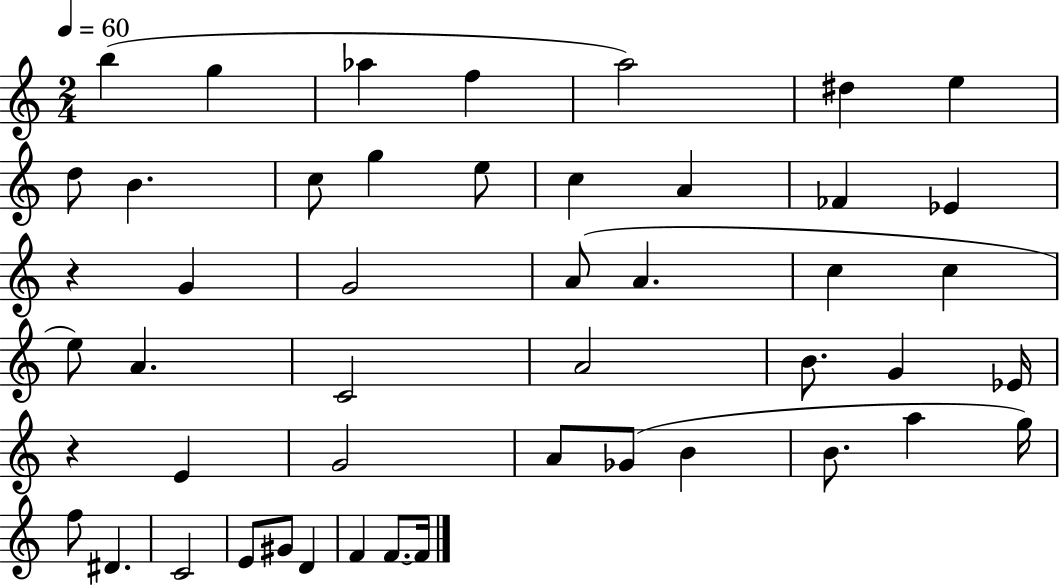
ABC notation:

X:1
T:
M:2/4
L:1/8
Q:1/4=60
K:C
(b2 g2 | _a2 f2 | a4) | ^d2 e2 |
d B3 | c g2 e | c2 A2 | _F2 _E2 |
z2 G2 | G4 | (A A3 | c2 c2 |
e) A3 | C4 | A4 | B3/2 G2 _E/2 |
z2 E2 | G4 | A (_G B2 | B3/2 a2 g/2) |
f ^D3 | C4 | E ^G D2 | F2 F3/2- F/2 |]